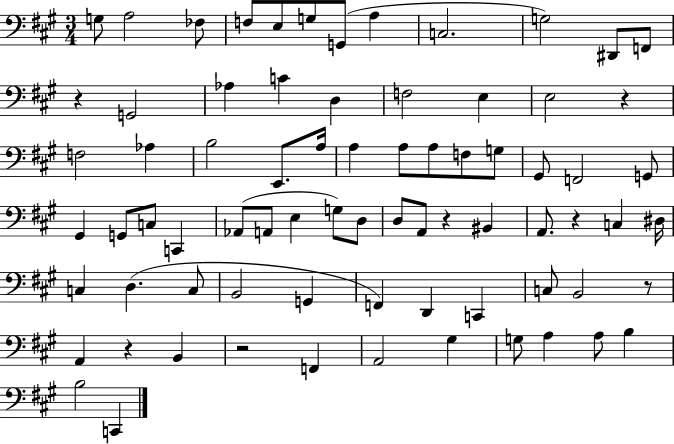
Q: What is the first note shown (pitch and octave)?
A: G3